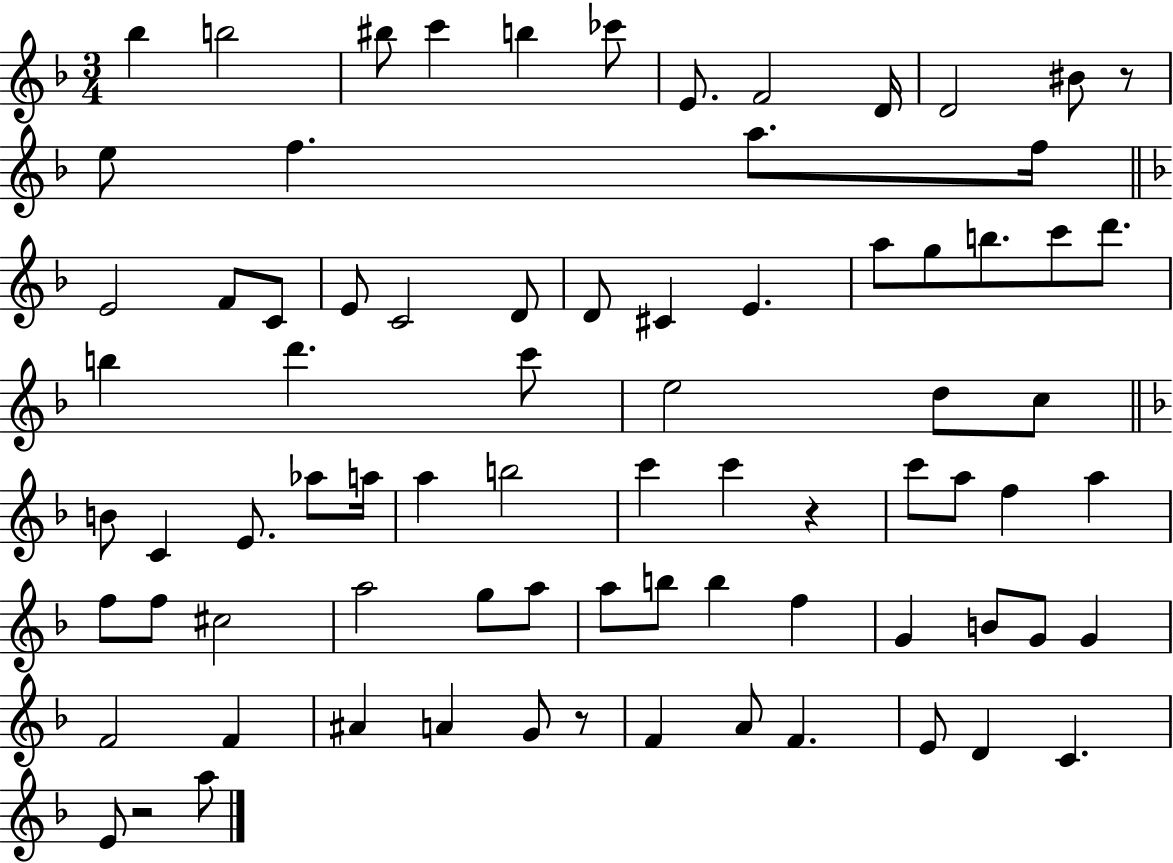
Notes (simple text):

Bb5/q B5/h B#5/e C6/q B5/q Cb6/e E4/e. F4/h D4/s D4/h B#4/e R/e E5/e F5/q. A5/e. F5/s E4/h F4/e C4/e E4/e C4/h D4/e D4/e C#4/q E4/q. A5/e G5/e B5/e. C6/e D6/e. B5/q D6/q. C6/e E5/h D5/e C5/e B4/e C4/q E4/e. Ab5/e A5/s A5/q B5/h C6/q C6/q R/q C6/e A5/e F5/q A5/q F5/e F5/e C#5/h A5/h G5/e A5/e A5/e B5/e B5/q F5/q G4/q B4/e G4/e G4/q F4/h F4/q A#4/q A4/q G4/e R/e F4/q A4/e F4/q. E4/e D4/q C4/q. E4/e R/h A5/e